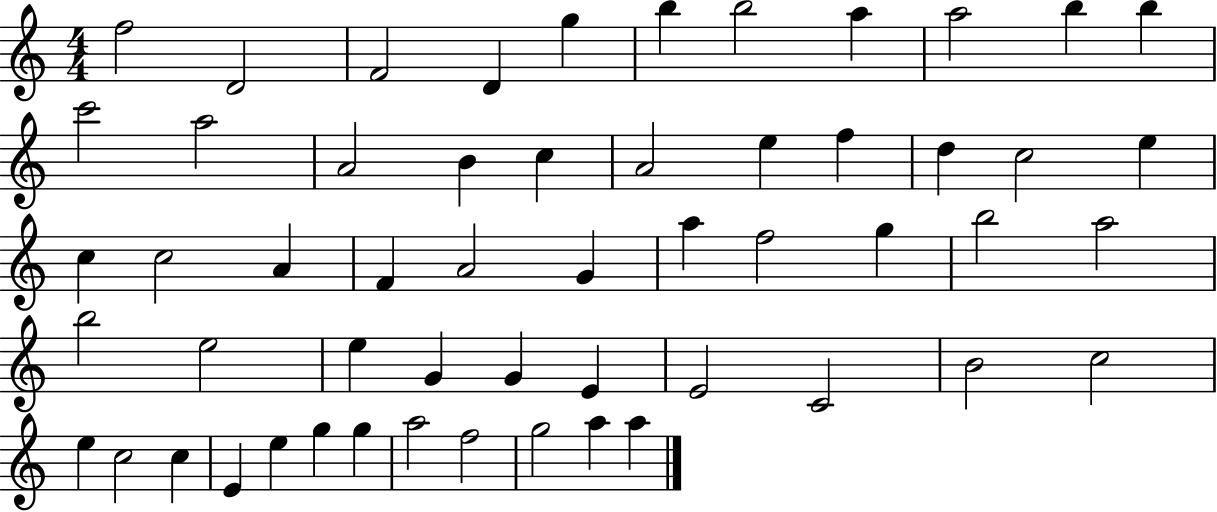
X:1
T:
M:4/4
L:1/8
K:C
f4 D4 | F4 D2 g2 | b2 b4 a2 | a4 b2 b2 |
c'4 a4 | A4 B2 c2 | A4 e2 f2 | d2 c4 e2 |
c2 c4 A2 | F2 A4 G2 | a2 f4 g2 | b4 a4 |
b4 e4 | e2 G2 G2 E2 | E4 C4 | B4 c4 |
e2 c4 c2 | E2 e2 g2 g2 | a4 f4 | g4 a2 a2 |]